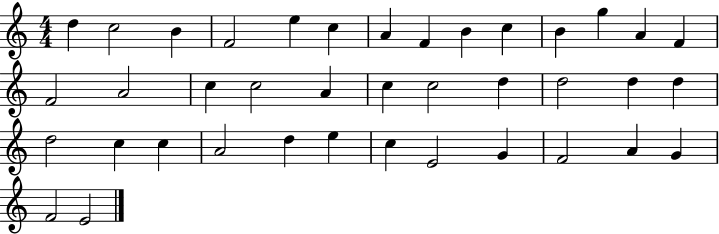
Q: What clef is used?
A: treble